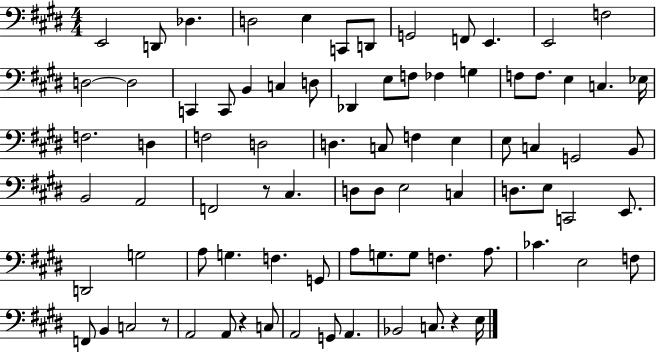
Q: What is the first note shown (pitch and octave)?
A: E2